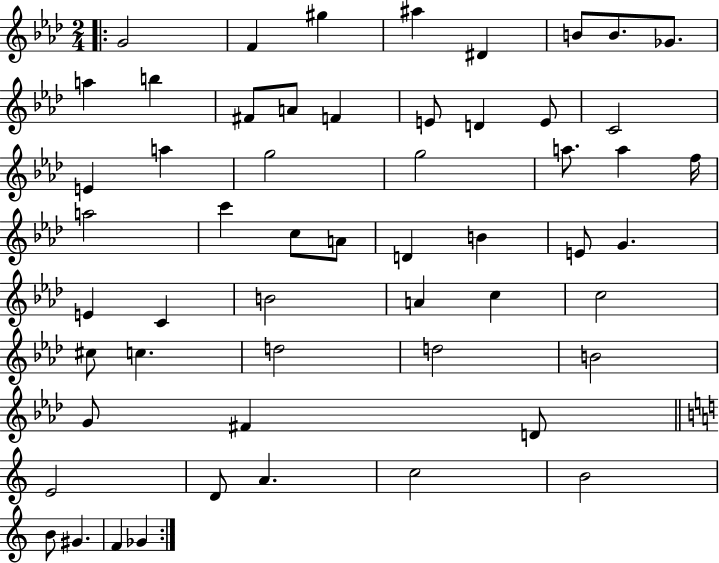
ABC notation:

X:1
T:
M:2/4
L:1/8
K:Ab
|: G4 | F2 ^g2 | ^a2 ^D2 | =B =B3/2 _G3/2 |
=a2 =b2 | ^F =A =F2 | =E =D2 =E | C4 |
=E2 =a2 | g4 | g4 | =a3/2 =a2 f/2 |
=a4 | c'2 c =A | =D2 =B2 | =E G3 |
=E2 C2 | =B4 | =A2 c2 | c4 |
^c =c3 | =d4 | =d4 | =B4 |
G ^F2 =D ||
K:C
E4 | D A3 | c4 | B4 |
B ^G3 | F2 _G2 :|